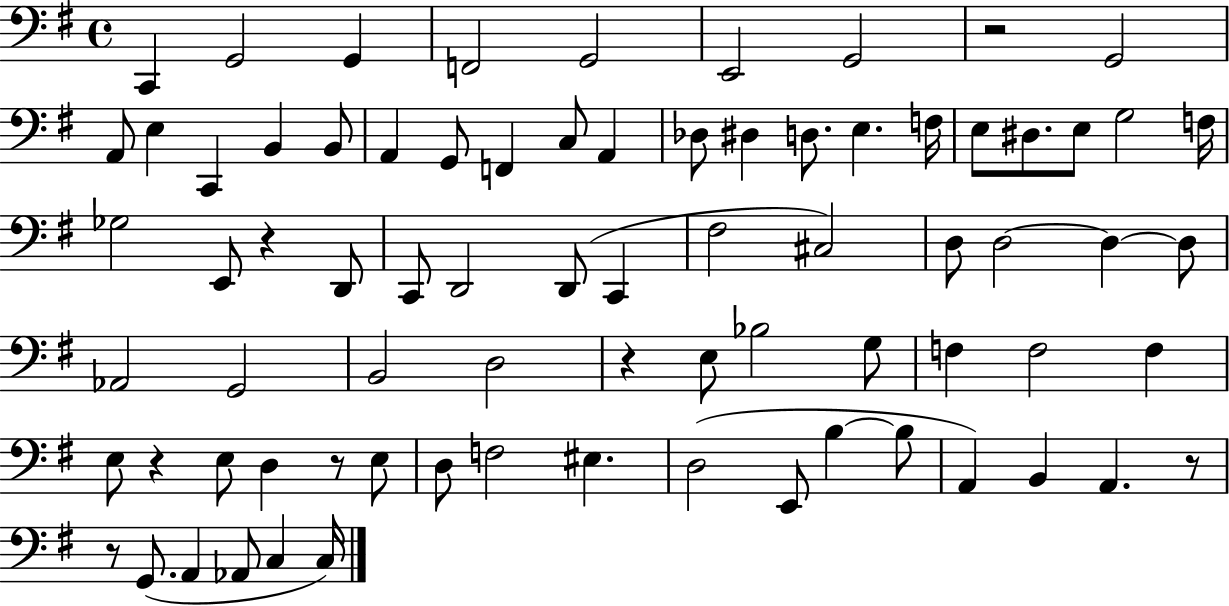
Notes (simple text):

C2/q G2/h G2/q F2/h G2/h E2/h G2/h R/h G2/h A2/e E3/q C2/q B2/q B2/e A2/q G2/e F2/q C3/e A2/q Db3/e D#3/q D3/e. E3/q. F3/s E3/e D#3/e. E3/e G3/h F3/s Gb3/h E2/e R/q D2/e C2/e D2/h D2/e C2/q F#3/h C#3/h D3/e D3/h D3/q D3/e Ab2/h G2/h B2/h D3/h R/q E3/e Bb3/h G3/e F3/q F3/h F3/q E3/e R/q E3/e D3/q R/e E3/e D3/e F3/h E#3/q. D3/h E2/e B3/q B3/e A2/q B2/q A2/q. R/e R/e G2/e. A2/q Ab2/e C3/q C3/s